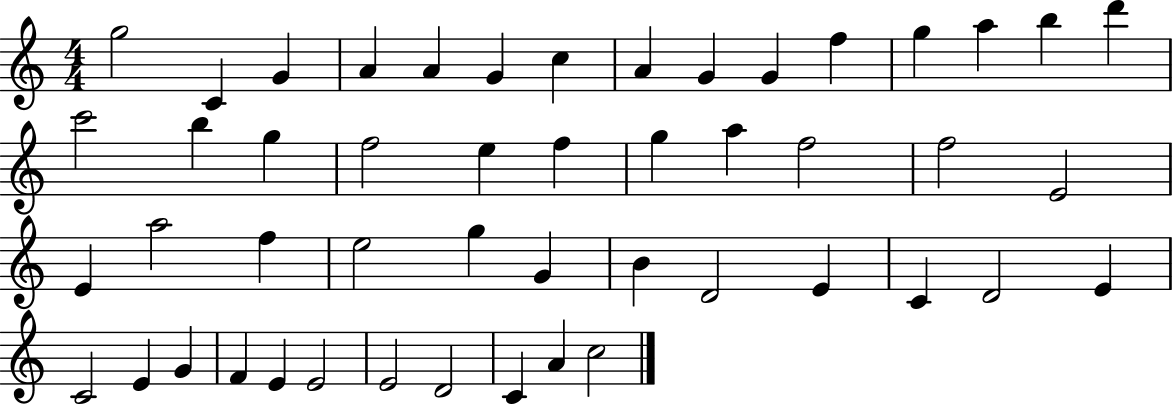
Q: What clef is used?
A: treble